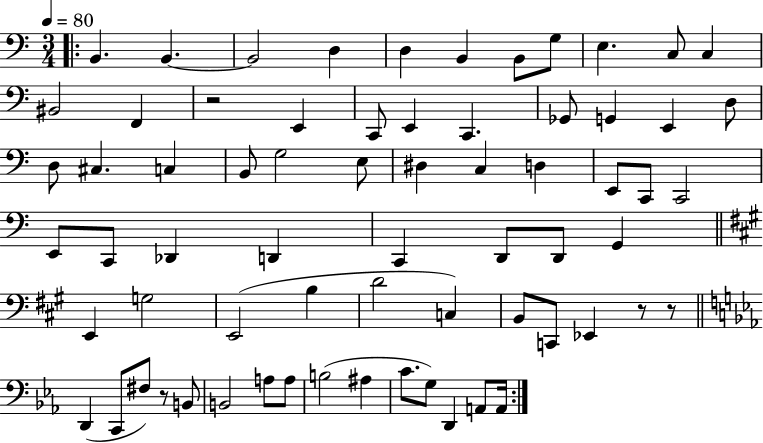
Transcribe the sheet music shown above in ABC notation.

X:1
T:
M:3/4
L:1/8
Q:1/4=80
K:C clef=bass
|: B,,3 B,,3- | B,,4 D,2 | D,2 B,,2 B,, G, | E,3 C, C,2 |
^B,,4 F,,2 | z4 E,,2 | C,, E,,2 C,,3 | _G,, =G,,2 E,,2 D, |
D, ^C,3 =C,2 | B,, G,4 E, | ^D,2 C,2 =D,2 | E,, C,, C,,4 |
E,, C,, _D,,2 =D,,2 | C,,2 D,, D,, G,,2 ||
K:A clef=bass
E,,2 =G,4 | (E,,4 B,2 | D4 =C,2) | B,, =C,, _E,,2 z z ||
K:Cm clef=bass
(D,,2 C,, ^F,) z =B,, | =B,,4 =A, =A, | (=B,4 ^A,2 | C3/2 G,) D,,2 =A,, =A,,/2 :|